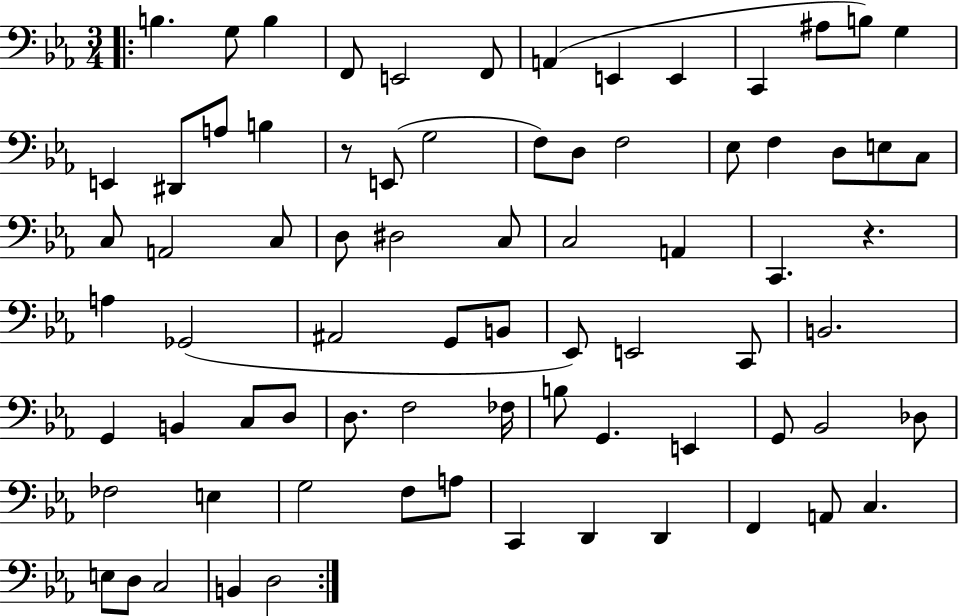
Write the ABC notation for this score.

X:1
T:
M:3/4
L:1/8
K:Eb clef=bass
|: =B,3 G, =B,2 | F,, =E,,4 F,, | (=A,,2 =E,,2 =E,,2 | C,,2 ^A, =B,) G,2 |
=E,,2 ^D,, =A, =B,2 | z (=E,, G,4 | F,) D, F,4 | E, F,2 D, =E, C, |
C, =A,,4 C, | D, ^D,4 C, | C,4 =A,,2 | C,,3 z3 |
=A,2 (_G,,4 | ^A,,4 G,, =B,, | E,,) =E,,4 C,, | =B,,6 |
G,,2 =B,,2 C, D, | D,3/2 F,4 _F,/2 | =B, G,,3 =E,,2 | G,, B,,4 _D, |
_F,4 =E,2 | G,4 F, =A, | C,,2 D,,2 D,,2 | F,,2 =A,, C,3 |
=E, D, C,4 | =B,,2 D,4 :|